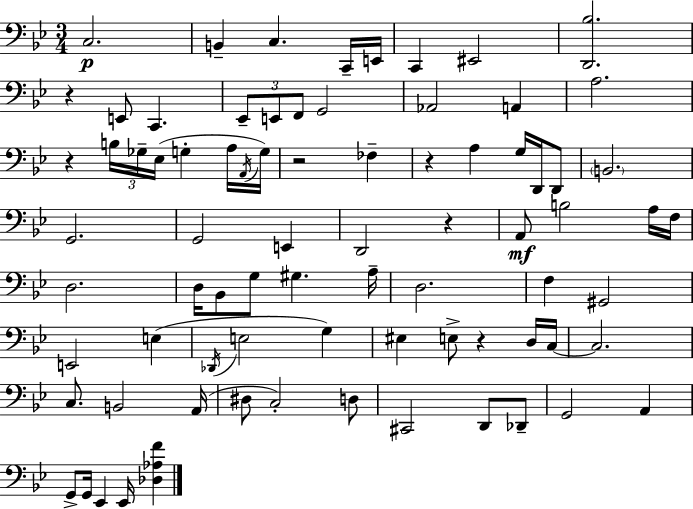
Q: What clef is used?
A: bass